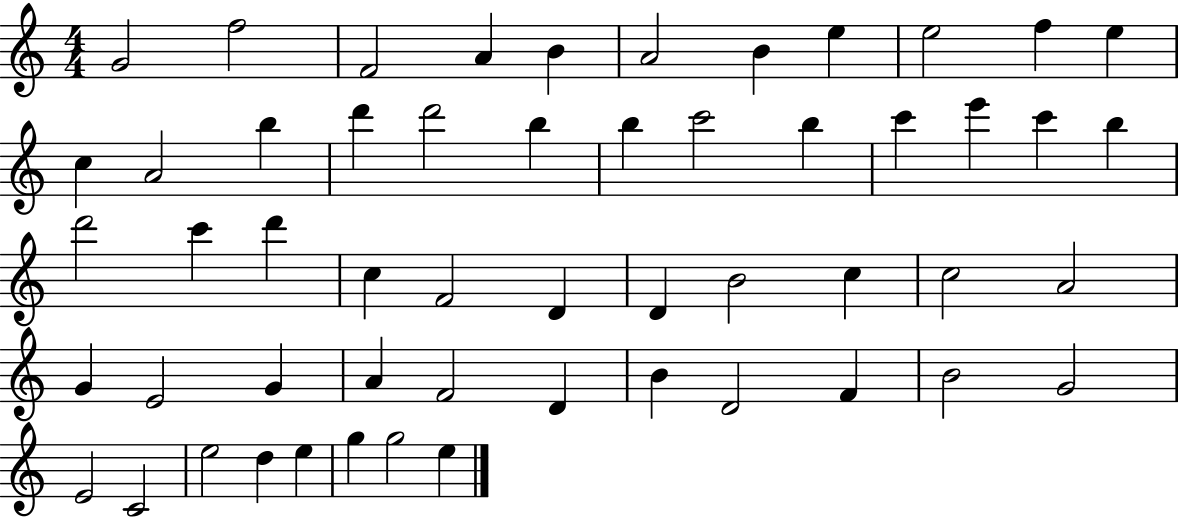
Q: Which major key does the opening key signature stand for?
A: C major